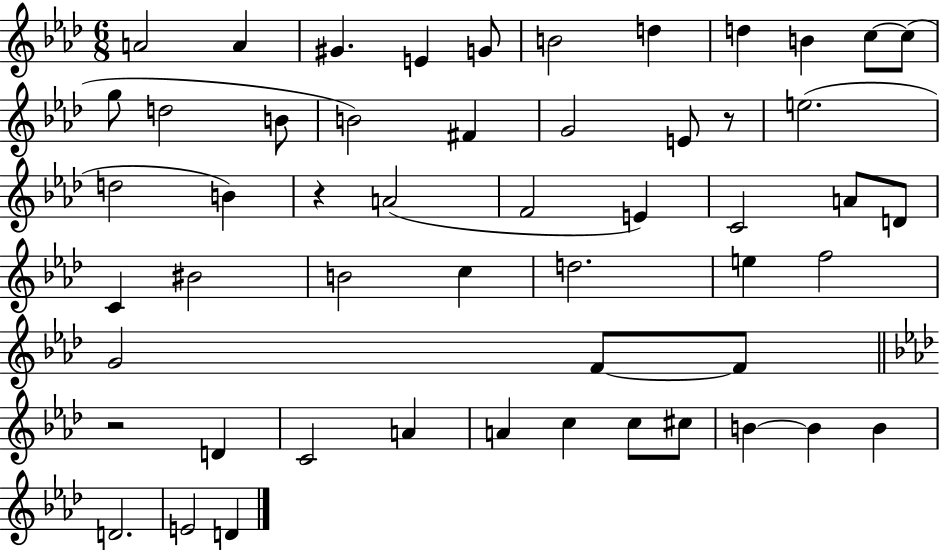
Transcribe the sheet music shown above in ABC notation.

X:1
T:
M:6/8
L:1/8
K:Ab
=A4 =A2 | ^G3 =E2 =G | =B4 =d2 | =d2 =B2 c- (c |
g =d4 =B | =B4) ^F2 | G4 =E z | (=e6 |
=d4 =B2) | z2 (=A4 | F4 =E2) | C4 =A =D |
C2 ^B4 | =B4 c2 | =d6 | =e2 f4 |
G4 F- F ||
K:Ab
z4 =D2 | C4 =A2 | =A2 c2 c ^c | =B2- =B2 =B2 |
=D6 | =E4 =D2 |]